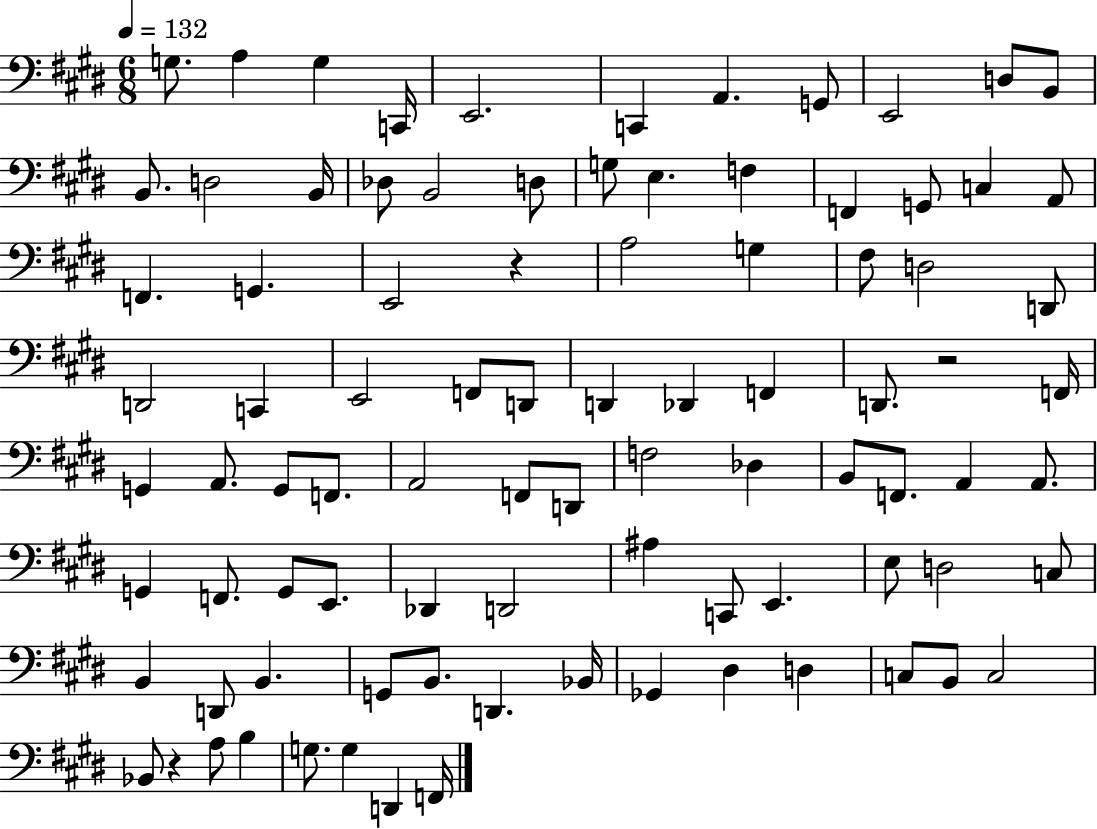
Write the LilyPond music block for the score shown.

{
  \clef bass
  \numericTimeSignature
  \time 6/8
  \key e \major
  \tempo 4 = 132
  g8. a4 g4 c,16 | e,2. | c,4 a,4. g,8 | e,2 d8 b,8 | \break b,8. d2 b,16 | des8 b,2 d8 | g8 e4. f4 | f,4 g,8 c4 a,8 | \break f,4. g,4. | e,2 r4 | a2 g4 | fis8 d2 d,8 | \break d,2 c,4 | e,2 f,8 d,8 | d,4 des,4 f,4 | d,8. r2 f,16 | \break g,4 a,8. g,8 f,8. | a,2 f,8 d,8 | f2 des4 | b,8 f,8. a,4 a,8. | \break g,4 f,8. g,8 e,8. | des,4 d,2 | ais4 c,8 e,4. | e8 d2 c8 | \break b,4 d,8 b,4. | g,8 b,8. d,4. bes,16 | ges,4 dis4 d4 | c8 b,8 c2 | \break bes,8 r4 a8 b4 | g8. g4 d,4 f,16 | \bar "|."
}